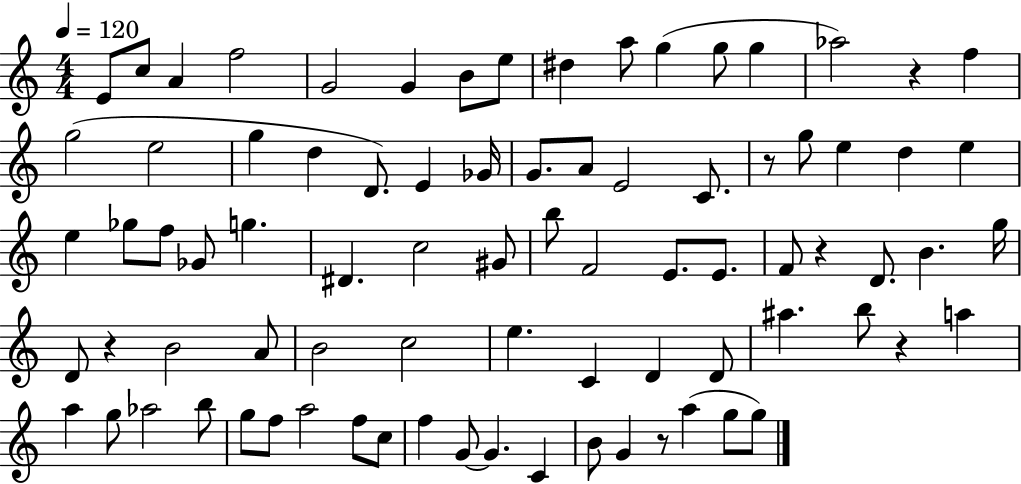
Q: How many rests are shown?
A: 6